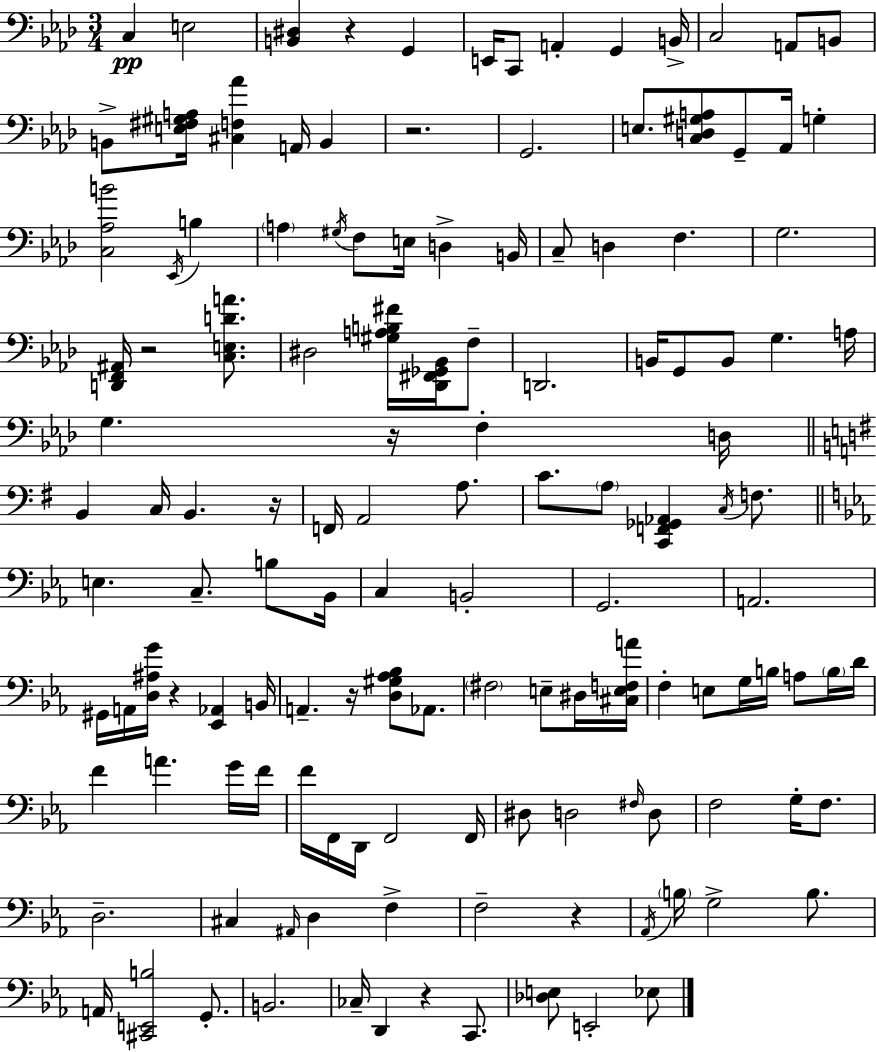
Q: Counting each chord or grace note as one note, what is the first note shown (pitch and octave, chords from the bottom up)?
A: C3